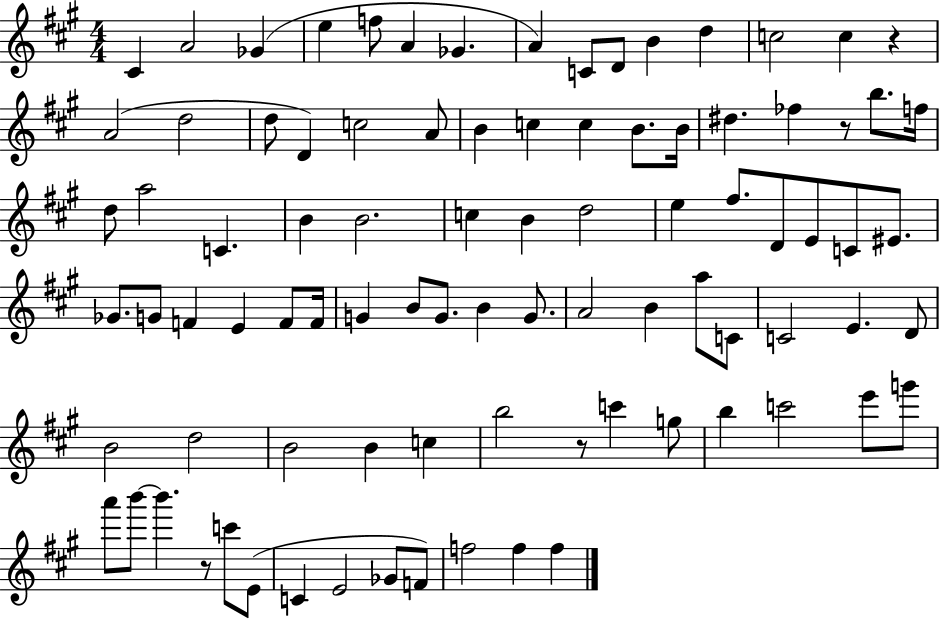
C#4/q A4/h Gb4/q E5/q F5/e A4/q Gb4/q. A4/q C4/e D4/e B4/q D5/q C5/h C5/q R/q A4/h D5/h D5/e D4/q C5/h A4/e B4/q C5/q C5/q B4/e. B4/s D#5/q. Fb5/q R/e B5/e. F5/s D5/e A5/h C4/q. B4/q B4/h. C5/q B4/q D5/h E5/q F#5/e. D4/e E4/e C4/e E#4/e. Gb4/e. G4/e F4/q E4/q F4/e F4/s G4/q B4/e G4/e. B4/q G4/e. A4/h B4/q A5/e C4/e C4/h E4/q. D4/e B4/h D5/h B4/h B4/q C5/q B5/h R/e C6/q G5/e B5/q C6/h E6/e G6/e A6/e B6/e B6/q. R/e C6/e E4/e C4/q E4/h Gb4/e F4/e F5/h F5/q F5/q